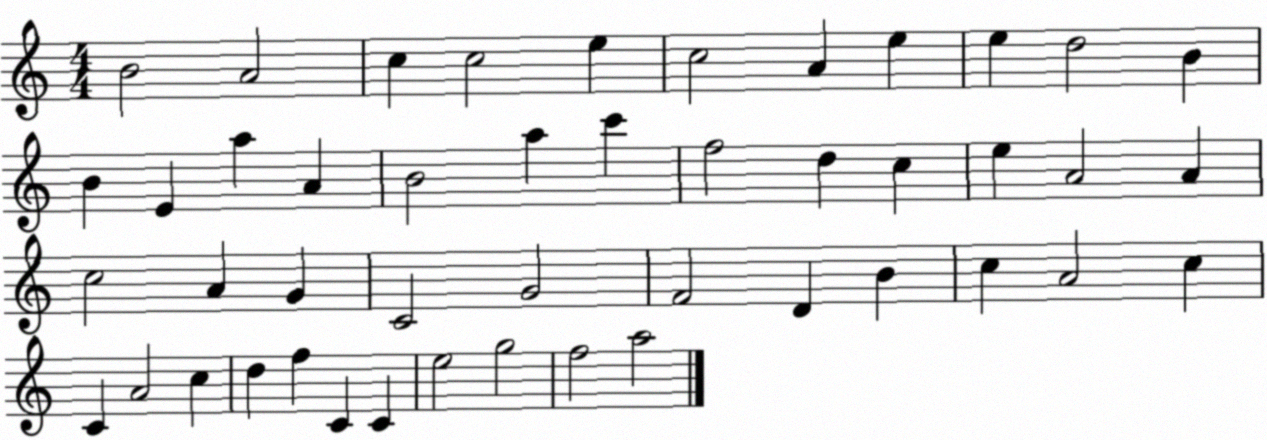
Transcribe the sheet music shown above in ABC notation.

X:1
T:
M:4/4
L:1/8
K:C
B4 A4 | c2 c4 e2 | c4 A2 e2 | e2 d4 B2 |
B2 E2 a2 A2 | B4 a2 c'2 | f4 d2 c2 | e2 A4 A2 |
c4 A2 G2 | C4 G4 | F4 D2 B2 | c2 A4 c2 |
C2 A4 c2 | d2 f2 C2 C2 | e4 g4 | f4 a4 |]